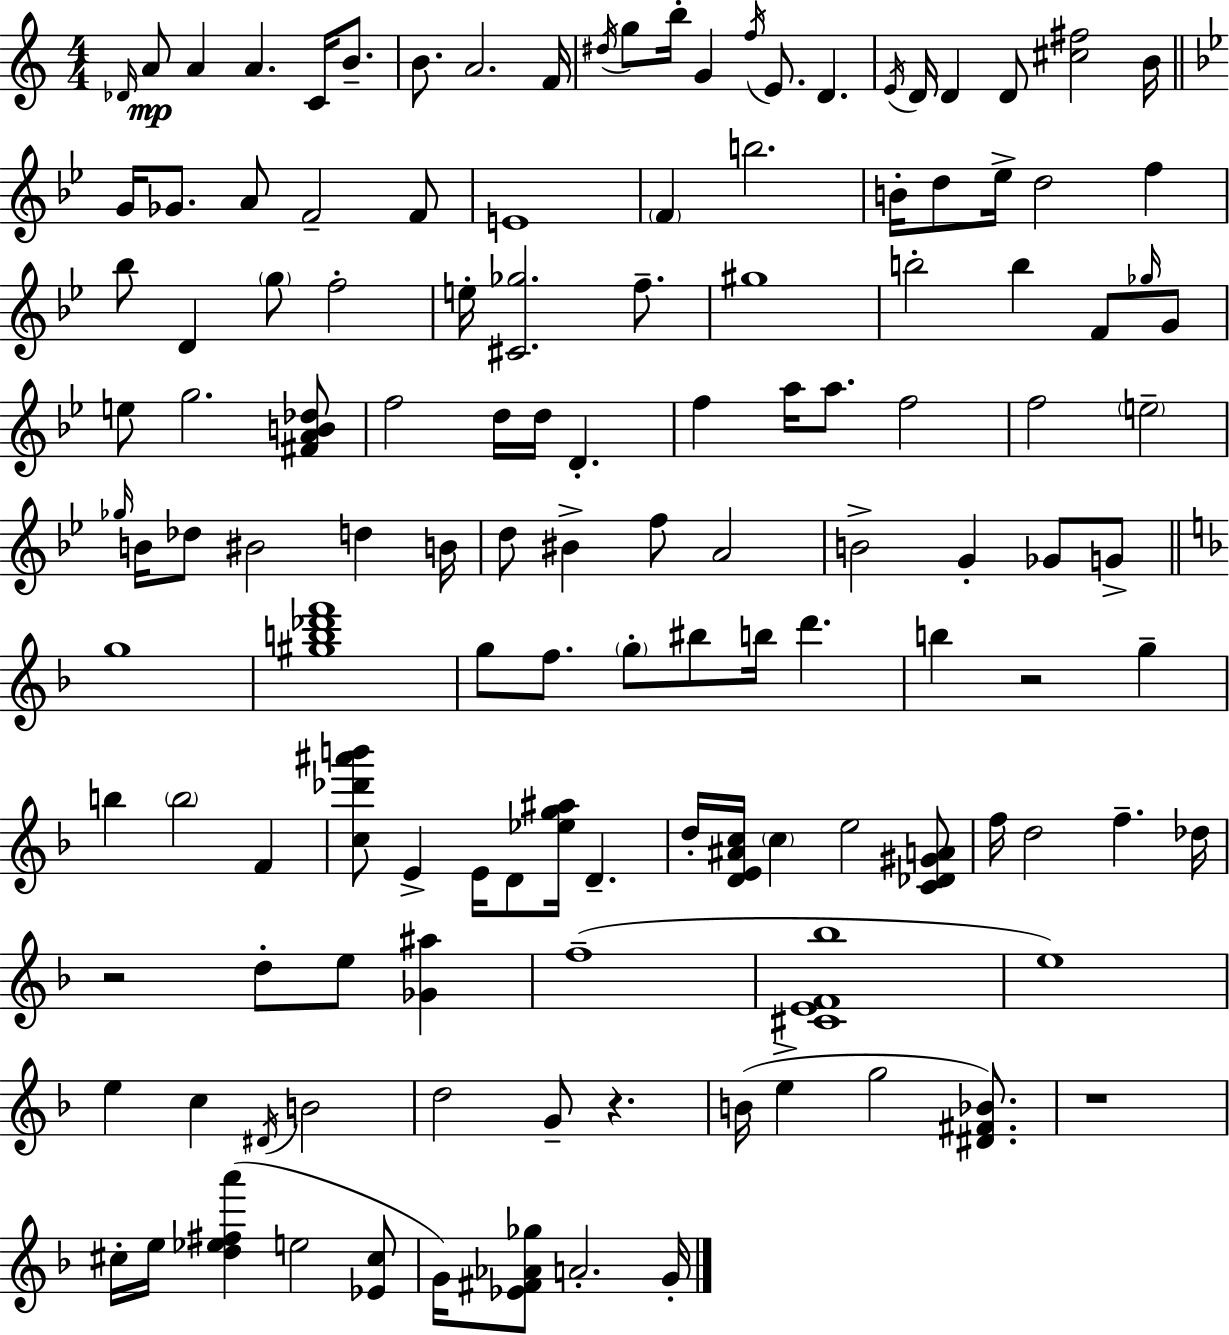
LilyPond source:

{
  \clef treble
  \numericTimeSignature
  \time 4/4
  \key c \major
  \grace { des'16 }\mp a'8 a'4 a'4. c'16 b'8.-- | b'8. a'2. f'16 | \acciaccatura { dis''16 } g''8 b''16-. g'4 \acciaccatura { f''16 } e'8. d'4. | \acciaccatura { e'16 } d'16 d'4 d'8 <cis'' fis''>2 b'16 | \break \bar "||" \break \key bes \major g'16 ges'8. a'8 f'2-- f'8 | e'1 | \parenthesize f'4 b''2. | b'16-. d''8 ees''16-> d''2 f''4 | \break bes''8 d'4 \parenthesize g''8 f''2-. | e''16-. <cis' ges''>2. f''8.-- | gis''1 | b''2-. b''4 f'8 \grace { ges''16 } g'8 | \break e''8 g''2. <fis' a' b' des''>8 | f''2 d''16 d''16 d'4.-. | f''4 a''16 a''8. f''2 | f''2 \parenthesize e''2-- | \break \grace { ges''16 } b'16 des''8 bis'2 d''4 b'16 | d''8 bis'4-> f''8 a'2 | b'2-> g'4-. ges'8 g'8-> | \bar "||" \break \key f \major g''1 | <gis'' b'' des''' f'''>1 | g''8 f''8. \parenthesize g''8-. bis''8 b''16 d'''4. | b''4 r2 g''4-- | \break b''4 \parenthesize b''2 f'4 | <c'' des''' ais''' b'''>8 e'4-> e'16 d'8 <ees'' g'' ais''>16 d'4.-- | d''16-. <d' e' ais' c''>16 \parenthesize c''4 e''2 <c' des' gis' a'>8 | f''16 d''2 f''4.-- des''16 | \break r2 d''8-. e''8 <ges' ais''>4 | f''1--( | <cis' e' f' bes''>1 | e''1) | \break e''4 c''4 \acciaccatura { dis'16 } b'2 | d''2 g'8-- r4. | b'16( e''4-> g''2 <dis' fis' bes'>8.) | r1 | \break cis''16-. e''16 <d'' ees'' fis'' a'''>4( e''2 <ees' cis''>8 | g'16) <ees' fis' aes' ges''>8 a'2.-. g'16-. | \bar "|."
}